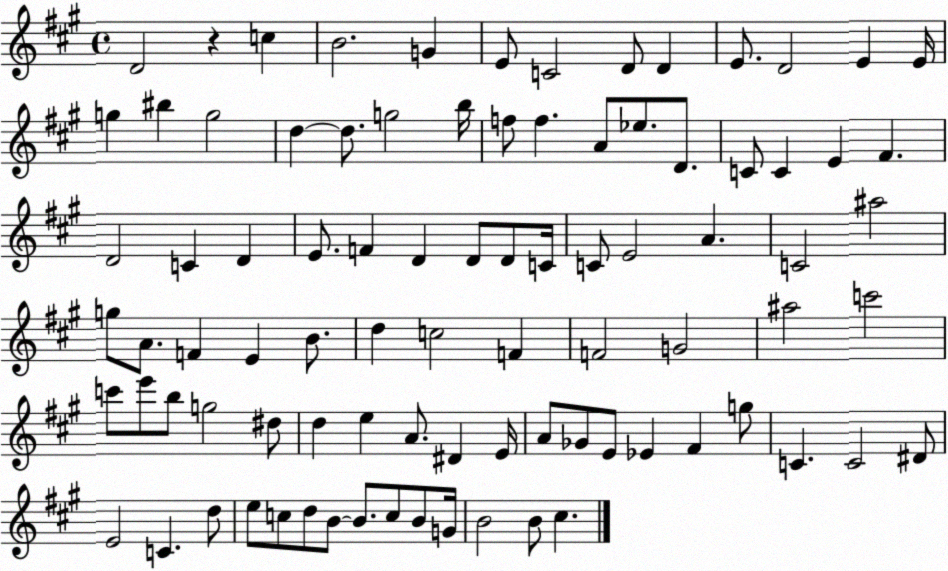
X:1
T:
M:C
L:1/8
K:A
D4 z2 =c2 | B6 =G2 | E =C4 D D2 | E3/2 D4 E2 E/2 |
=g2 ^b2 =g4 | d2- d3/2 =g4 b/2 | =f =f3 A _e3/2 D3/2 | =C =C2 E2 F3 |
D4 =C2 D2 | E3/2 =F2 D2 D D =C/2 | =C E4 A3 | =C4 ^a4 |
=g A3/2 =F2 E2 B3/2 | d2 =c4 =F2 | =F4 =G4 | ^a4 =c'4 |
=c' e' b =g4 ^d | d2 e2 A3/2 ^D2 E/2 | A _G E _E2 F2 =g | =C3 =C4 ^D |
E4 =C3 d | e =c d B- B3/2 =c B =G/2 | B4 B c3 |]